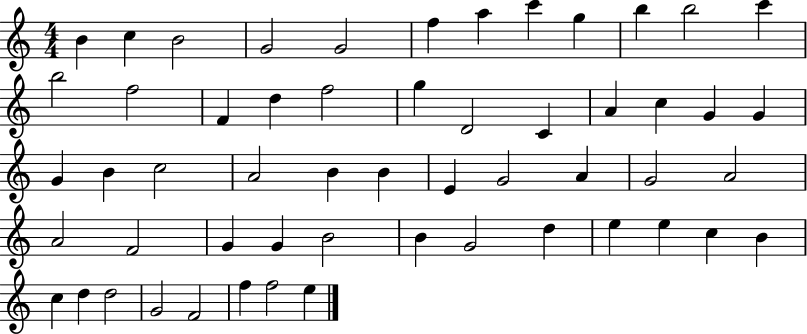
B4/q C5/q B4/h G4/h G4/h F5/q A5/q C6/q G5/q B5/q B5/h C6/q B5/h F5/h F4/q D5/q F5/h G5/q D4/h C4/q A4/q C5/q G4/q G4/q G4/q B4/q C5/h A4/h B4/q B4/q E4/q G4/h A4/q G4/h A4/h A4/h F4/h G4/q G4/q B4/h B4/q G4/h D5/q E5/q E5/q C5/q B4/q C5/q D5/q D5/h G4/h F4/h F5/q F5/h E5/q